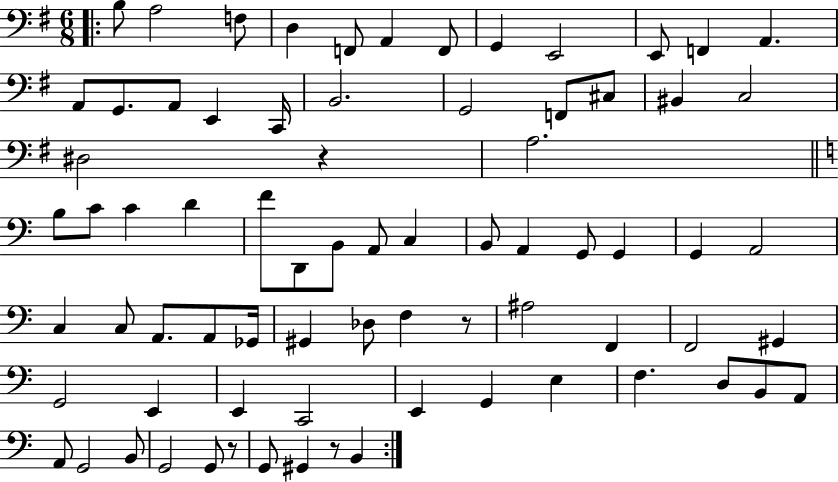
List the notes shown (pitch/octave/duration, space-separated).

B3/e A3/h F3/e D3/q F2/e A2/q F2/e G2/q E2/h E2/e F2/q A2/q. A2/e G2/e. A2/e E2/q C2/s B2/h. G2/h F2/e C#3/e B#2/q C3/h D#3/h R/q A3/h. B3/e C4/e C4/q D4/q F4/e D2/e B2/e A2/e C3/q B2/e A2/q G2/e G2/q G2/q A2/h C3/q C3/e A2/e. A2/e Gb2/s G#2/q Db3/e F3/q R/e A#3/h F2/q F2/h G#2/q G2/h E2/q E2/q C2/h E2/q G2/q E3/q F3/q. D3/e B2/e A2/e A2/e G2/h B2/e G2/h G2/e R/e G2/e G#2/q R/e B2/q